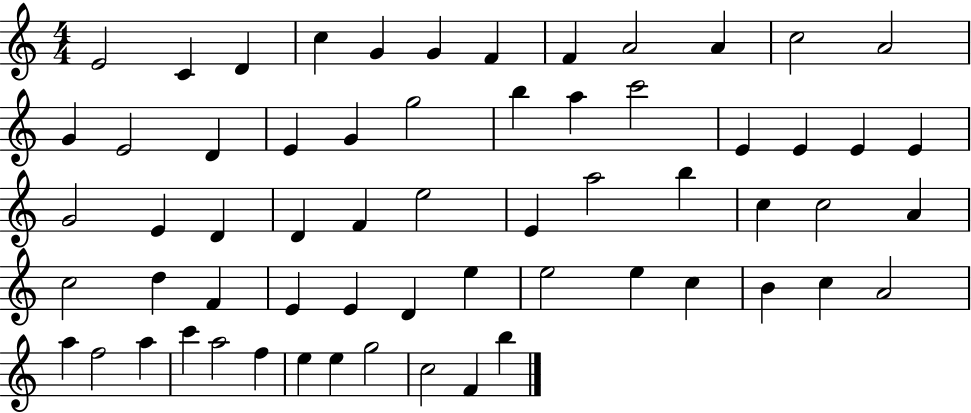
{
  \clef treble
  \numericTimeSignature
  \time 4/4
  \key c \major
  e'2 c'4 d'4 | c''4 g'4 g'4 f'4 | f'4 a'2 a'4 | c''2 a'2 | \break g'4 e'2 d'4 | e'4 g'4 g''2 | b''4 a''4 c'''2 | e'4 e'4 e'4 e'4 | \break g'2 e'4 d'4 | d'4 f'4 e''2 | e'4 a''2 b''4 | c''4 c''2 a'4 | \break c''2 d''4 f'4 | e'4 e'4 d'4 e''4 | e''2 e''4 c''4 | b'4 c''4 a'2 | \break a''4 f''2 a''4 | c'''4 a''2 f''4 | e''4 e''4 g''2 | c''2 f'4 b''4 | \break \bar "|."
}